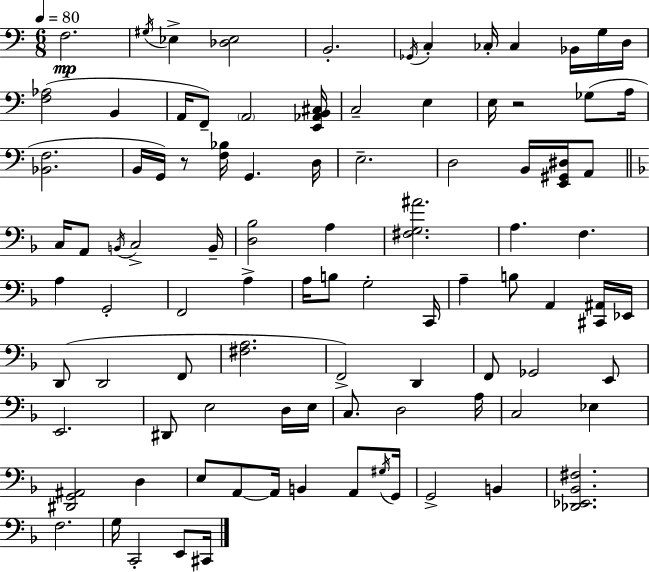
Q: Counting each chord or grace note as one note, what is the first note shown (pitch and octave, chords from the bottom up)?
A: F3